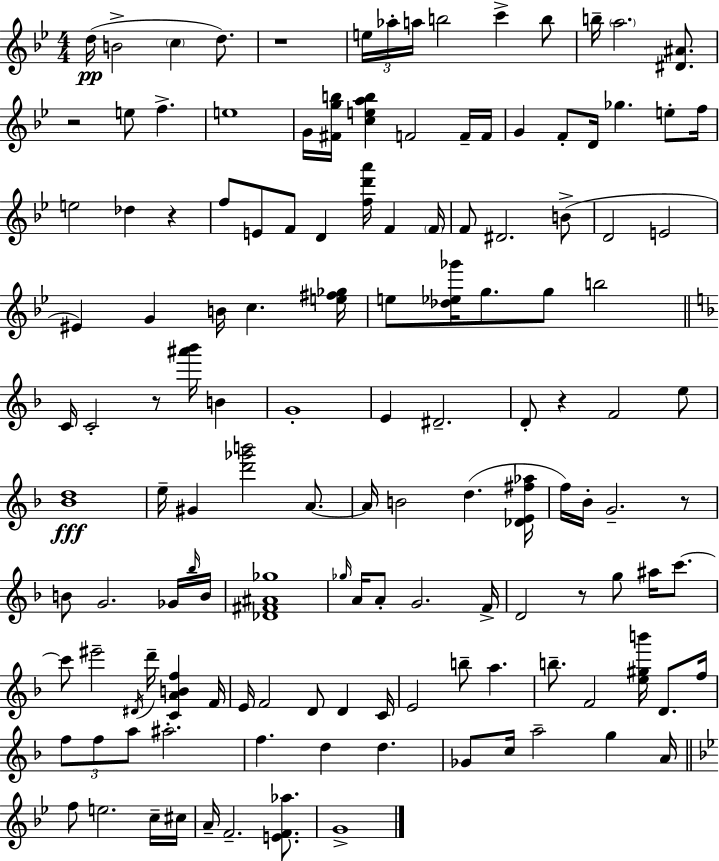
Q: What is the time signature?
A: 4/4